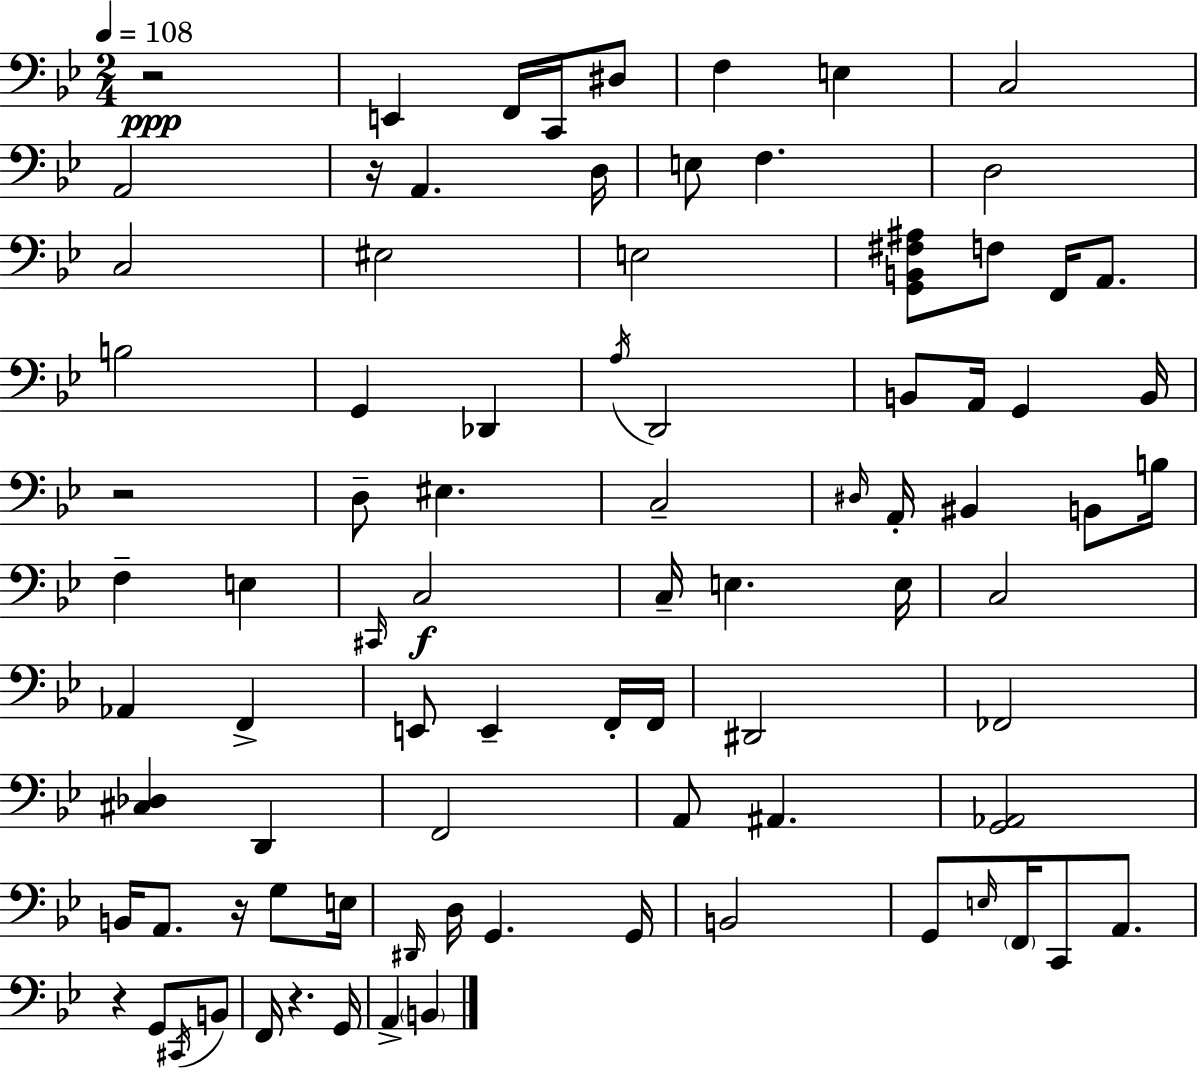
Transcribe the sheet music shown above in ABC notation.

X:1
T:
M:2/4
L:1/8
Q:1/4=108
K:Bb clef=bass
!ppp!z4 | =E,,2 F,,/2 C,,/2 ^D, | F,2 =E,2 | C,4 |
A,,4 | z/2 A,,3 D,/2 | =E, F,3 | D,4 |
C,4 | ^E,4 | =E,4 | [G,,=B,,^F,^A,] =F, =F,,/2 =A,,3/2 |
=B,4 | G,,2 _D,,2 | {/A,/2} D,,4 | =B,, A,,/2 G,,2 =B,,/2 |
z4 | !tenuto!D, ^E,3 | !tenuto!C,4 | {^D,/2} .A,,/2 ^B,,2 =B,, =B,/2 |
!tenuto!F,2 =E,2 | {^C,,/2} !f!=C,4 | !tenuto!C,/2 =E,3 =E,/2 | C,4 |
_A,,2 !accent!F,,2 | =E,, !tenuto!=E,,2 .F,,/2 F,,/2 | ^D,,4 | _F,,4 |
[^C,_D,]2 =D,,2 | F,,4 | A,, ^A,,3 | [G,,_A,,]4 |
=B,,/2 A,,3/2 z/2 G, =E,/2 | {^D,,/2} =D,/2 G,,3 G,,/2 | =B,,4 | G,, {=E,/2} F,,/2 C,, A,,3/2 |
z2 G,, {/^C,,/2} =B,, | F,,/2 z3 G,,/2 | !accent!A,,2 =B,,2 |]